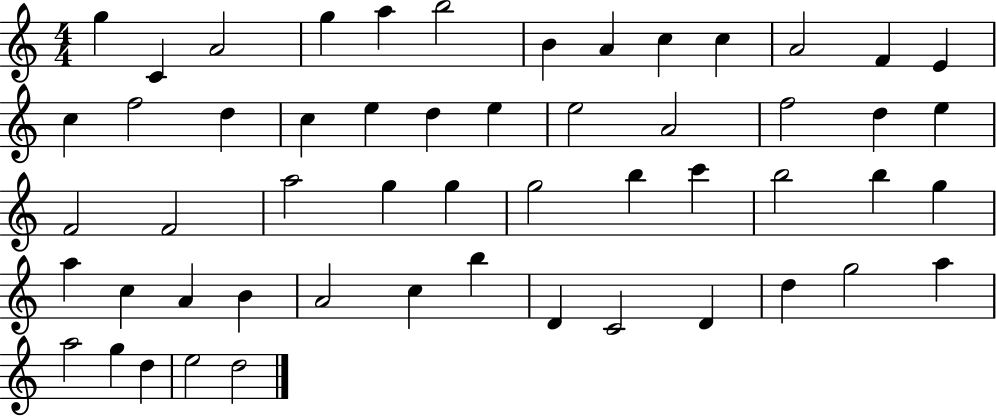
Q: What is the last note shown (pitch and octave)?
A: D5